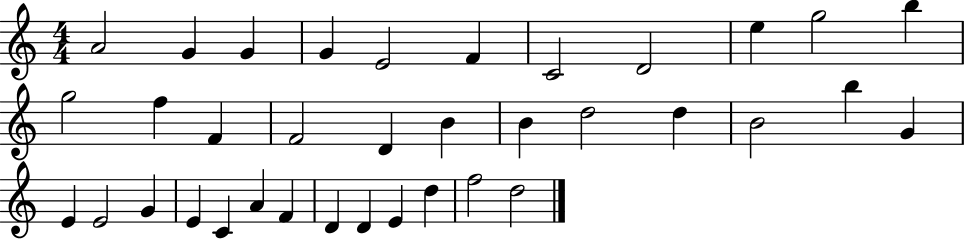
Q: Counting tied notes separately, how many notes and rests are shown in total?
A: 36